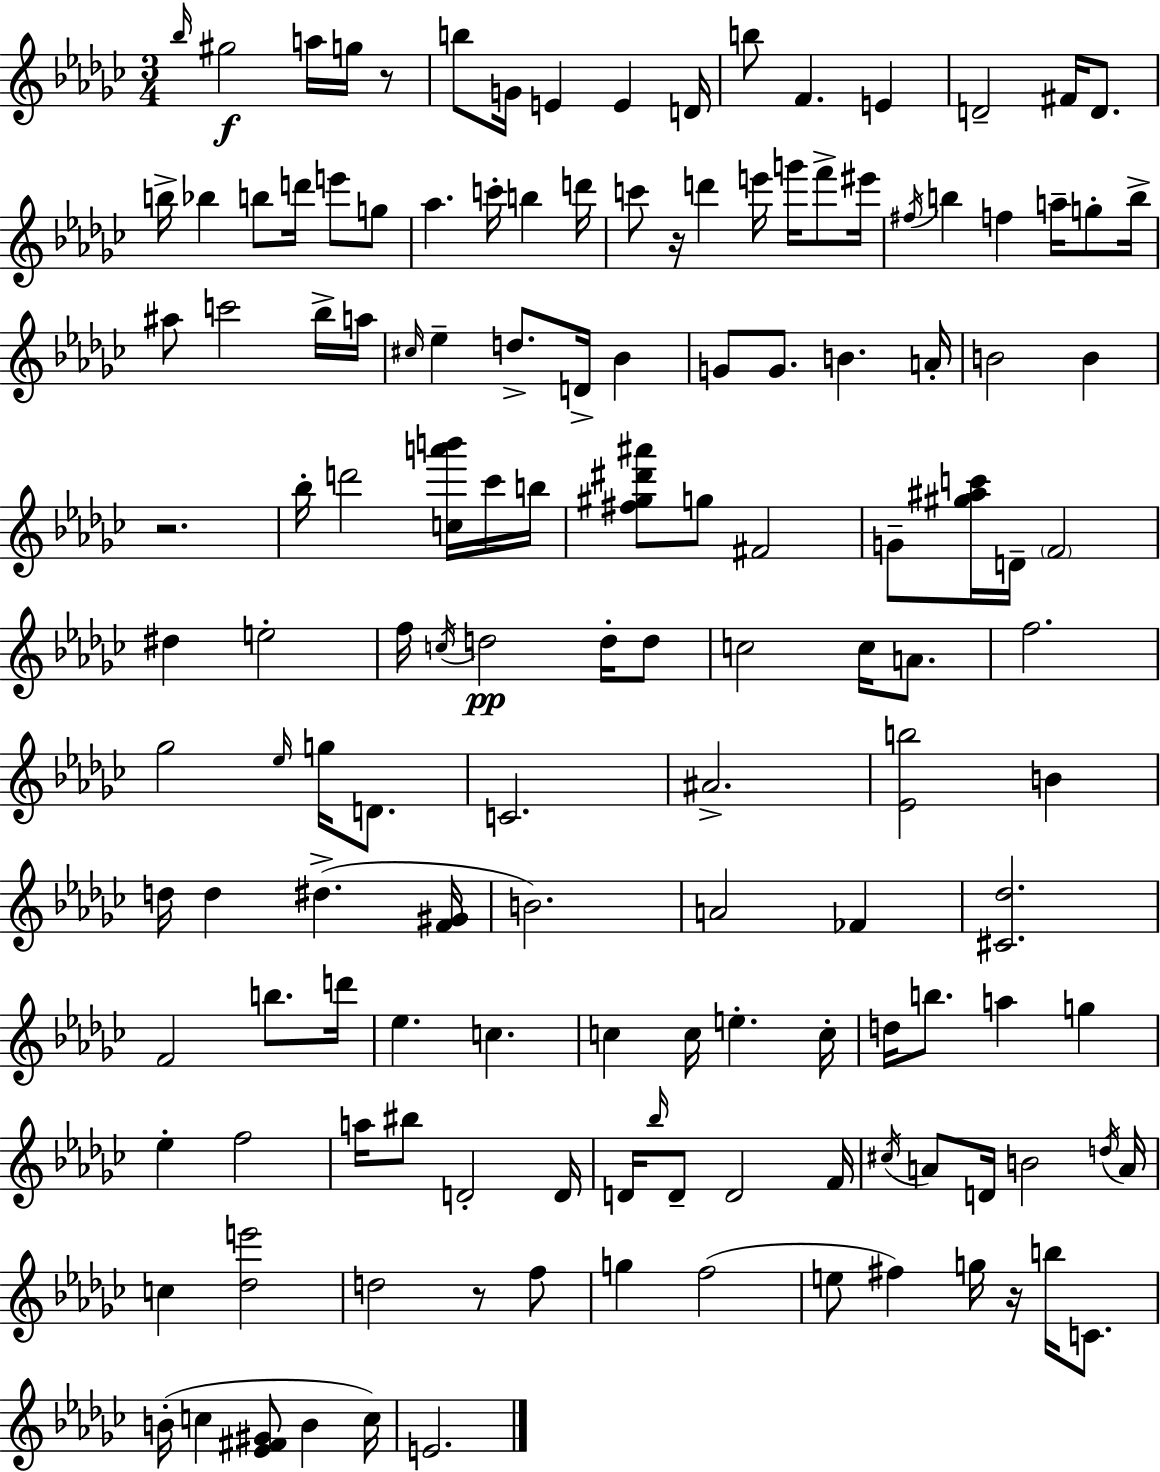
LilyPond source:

{
  \clef treble
  \numericTimeSignature
  \time 3/4
  \key ees \minor
  \grace { bes''16 }\f gis''2 a''16 g''16 r8 | b''8 g'16 e'4 e'4 d'16 | b''8 f'4. e'4 | d'2-- fis'16 d'8. | \break b''16-> bes''4 b''8 d'''16 e'''8 g''8 | aes''4. c'''16-. b''4 d'''16 | c'''8 r16 d'''4 e'''16 g'''16 f'''8-> eis'''16 | \acciaccatura { fis''16 } b''4 f''4 a''16-- g''8-. b''16-> | \break ais''8 c'''2 bes''16-> a''16 | \grace { cis''16 } ees''4-- d''8.-> d'16-> bes'4 | g'8 g'8. b'4. a'16-. | b'2 b'4 | \break r2. | bes''16-. d'''2 <c'' a''' b'''>16 ces'''16 b''16 | <fis'' gis'' dis''' ais'''>8 g''8 fis'2 | g'8-- <gis'' ais'' c'''>16 d'16-- \parenthesize f'2 | \break dis''4 e''2-. | f''16 \acciaccatura { c''16 } d''2\pp d''16-. d''8 | c''2 c''16 a'8. | f''2. | \break ges''2 \grace { ees''16 } g''16 d'8. | c'2. | ais'2.-> | <ees' b''>2 b'4 | \break d''16 d''4 dis''4.->( <f' gis'>16 | b'2.) | a'2 fes'4 | <cis' des''>2. | \break f'2 b''8. d'''16 | ees''4. c''4. | c''4 c''16 e''4.-. c''16-. | d''16 b''8. a''4 g''4 | \break ees''4-. f''2 | a''16 bis''8 d'2-. d'16 | d'16 \grace { bes''16 } d'8-- d'2 f'16 | \acciaccatura { cis''16 } a'8 d'16 b'2 \acciaccatura { d''16 } a'16 | \break c''4 <des'' e'''>2 | d''2 r8 f''8 | g''4 f''2( | e''8 fis''4) g''16 r16 b''16 c'8. | \break b'16-.( c''4 <ees' fis' gis'>8 b'4 c''16) | e'2. | \bar "|."
}